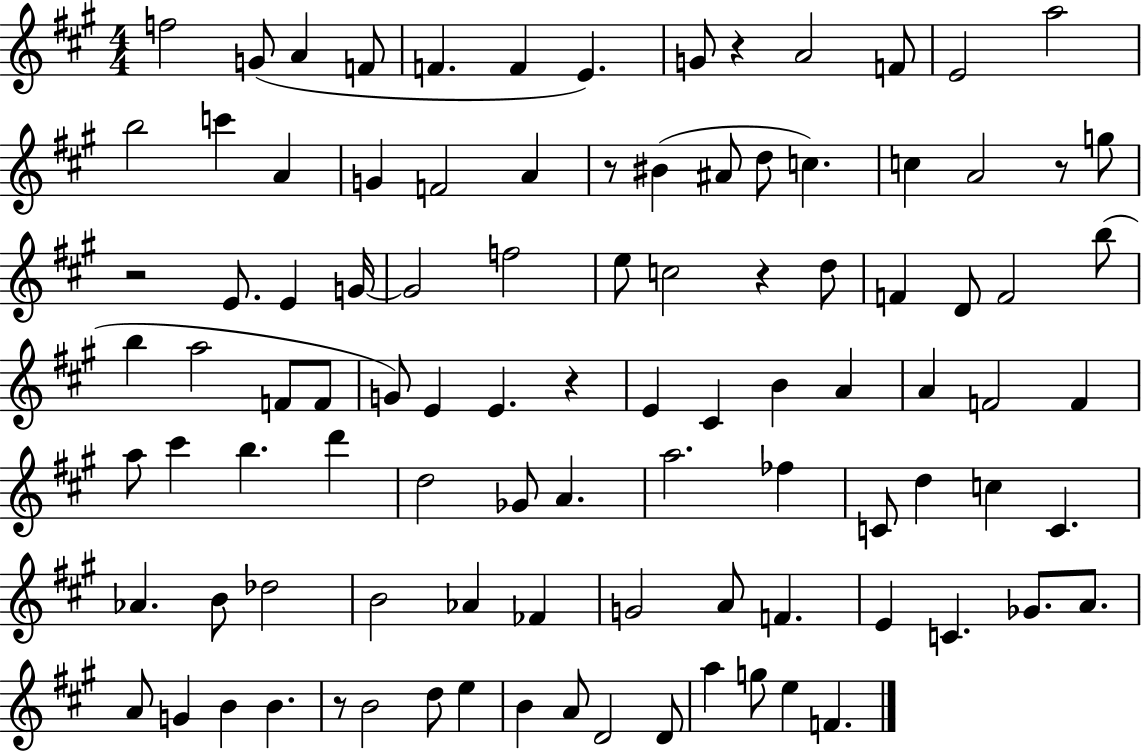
{
  \clef treble
  \numericTimeSignature
  \time 4/4
  \key a \major
  f''2 g'8( a'4 f'8 | f'4. f'4 e'4.) | g'8 r4 a'2 f'8 | e'2 a''2 | \break b''2 c'''4 a'4 | g'4 f'2 a'4 | r8 bis'4( ais'8 d''8 c''4.) | c''4 a'2 r8 g''8 | \break r2 e'8. e'4 g'16~ | g'2 f''2 | e''8 c''2 r4 d''8 | f'4 d'8 f'2 b''8( | \break b''4 a''2 f'8 f'8 | g'8) e'4 e'4. r4 | e'4 cis'4 b'4 a'4 | a'4 f'2 f'4 | \break a''8 cis'''4 b''4. d'''4 | d''2 ges'8 a'4. | a''2. fes''4 | c'8 d''4 c''4 c'4. | \break aes'4. b'8 des''2 | b'2 aes'4 fes'4 | g'2 a'8 f'4. | e'4 c'4. ges'8. a'8. | \break a'8 g'4 b'4 b'4. | r8 b'2 d''8 e''4 | b'4 a'8 d'2 d'8 | a''4 g''8 e''4 f'4. | \break \bar "|."
}